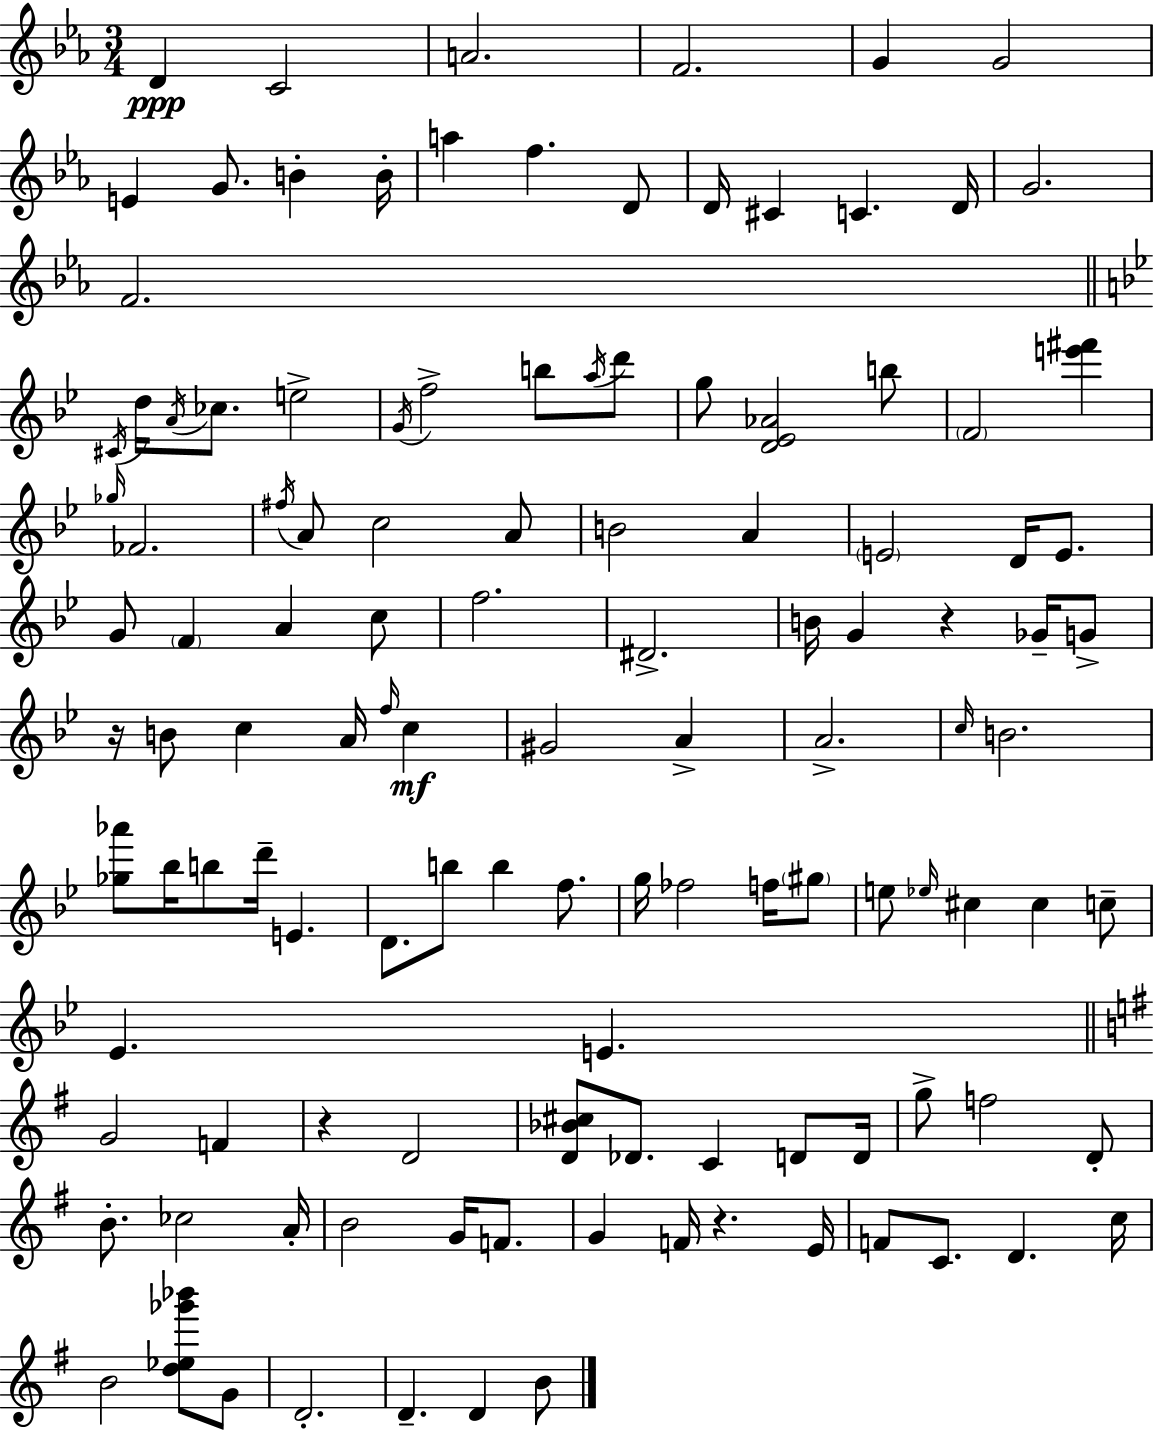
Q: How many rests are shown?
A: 4